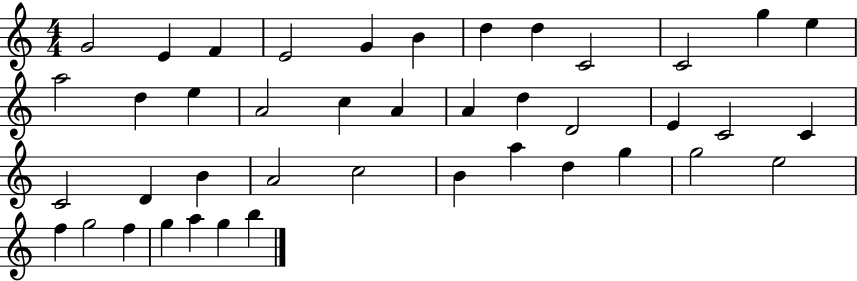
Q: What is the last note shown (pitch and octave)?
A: B5